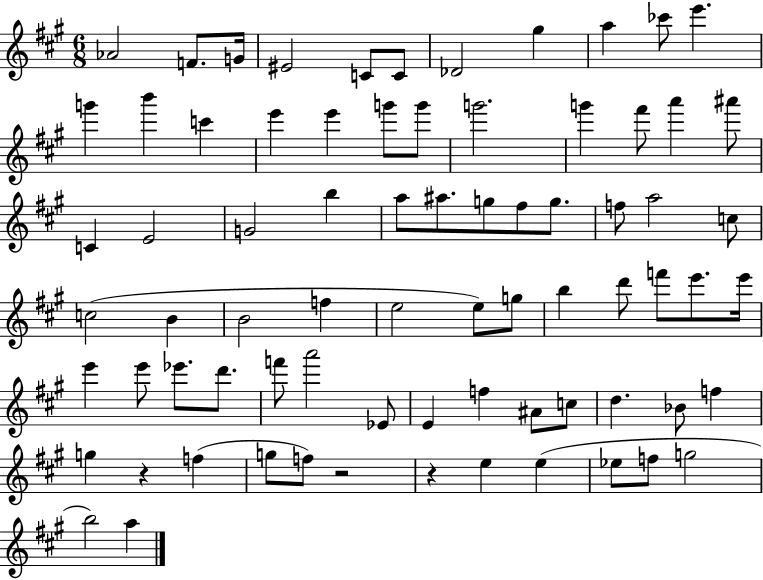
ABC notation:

X:1
T:
M:6/8
L:1/8
K:A
_A4 =F3/2 =G/2 | ^E4 =C =C | _D4 g2 | a2 _c' e'3 |
=g'2 b'2 =c'2 | e'2 e'2 =g' =g' | =g'6 | =g'2 f' a'2 ^a' |
=C2 E4 | =G4 b2 | a ^a3/2 =g f =g3/2 | =f a4 =c |
(=c4 B2 | B4 =f2 | e4 e) =g | b2 d' =f' e'3/2 e'/2 |
e'2 e' _e'3/2 d'3/2 | =f' a'4 _E | E2 =f2 ^A =c | d3 _B =f2 |
=g2 z2 (=f2 | =g =f) z4 | z2 e2 (e2 | _e =f =g4 |
b4) a2 |]